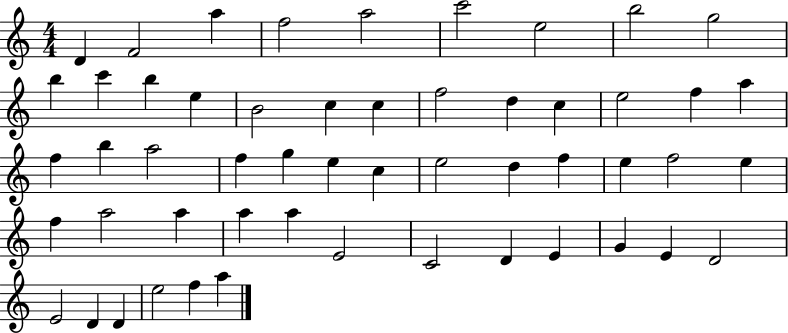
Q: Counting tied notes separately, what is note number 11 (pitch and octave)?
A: C6